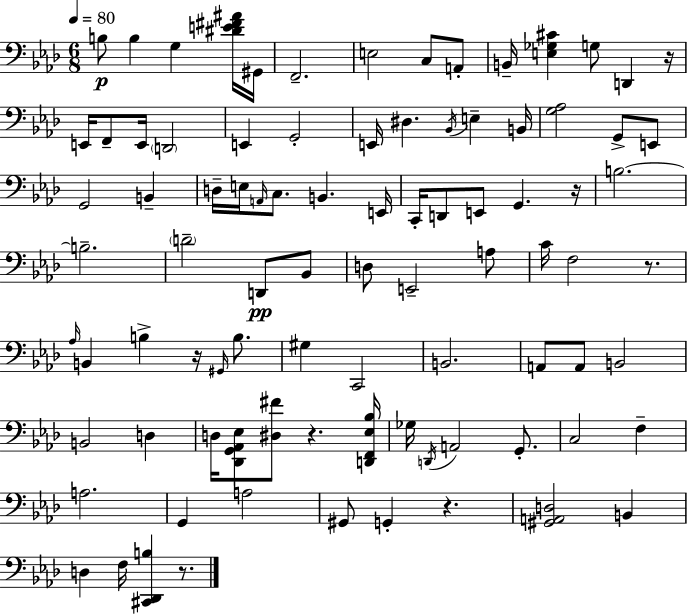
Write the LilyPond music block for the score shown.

{
  \clef bass
  \numericTimeSignature
  \time 6/8
  \key f \minor
  \tempo 4 = 80
  b8\p b4 g4 <dis' e' fis' ais'>16 gis,16 | f,2.-- | e2 c8 a,8-. | b,16-- <e ges cis'>4 g8 d,4 r16 | \break e,16 f,8-- e,16 \parenthesize d,2 | e,4 g,2-. | e,16 dis4. \acciaccatura { bes,16 } e4-- b,16 | <g aes>2 g,8-> e,8 | \break g,2 b,4-- | d16-- e16 \grace { a,16 } c8. b,4. e,16 | c,16-. d,8 e,8 g,4. r16 | b2.~ | \break b2.-- | \parenthesize d'2-- d,8\pp bes,8 | d8 e,2-- a8 | c'16 f2 r8. | \break \grace { aes16 } b,4 b4-> r16 \grace { gis,16 } b8. | gis4 c,2 | b,2. | a,8 a,8 b,2 | \break b,2 d4 | d16 <des, g, aes, ees>8 <dis fis'>8 r4. <d, f, ees bes>16 | ges16 \acciaccatura { d,16 } a,2 g,8.-. | c2 f4-- | \break a2. | g,4 a2 | gis,8 g,4-. r4. | <gis, a, d>2 b,4 | \break d4 f16 <cis, des, b>4 r8. | \bar "|."
}